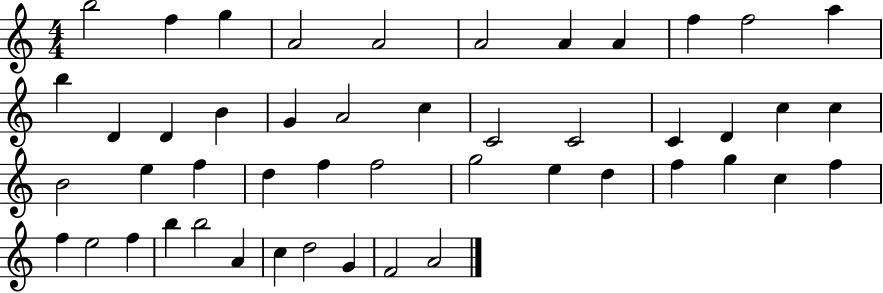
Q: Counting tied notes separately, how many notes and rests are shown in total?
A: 48